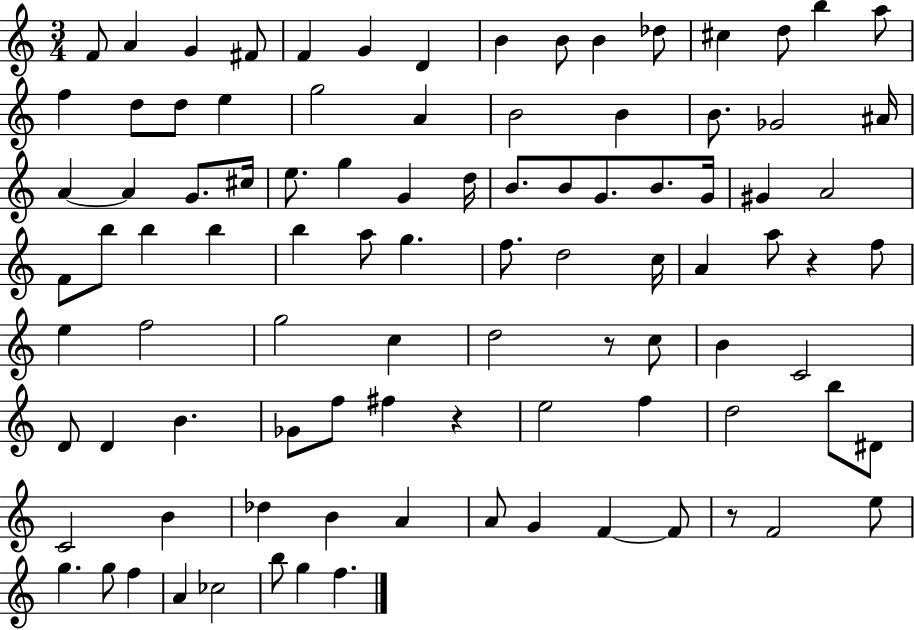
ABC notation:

X:1
T:
M:3/4
L:1/8
K:C
F A2 G2 ^F | F2 G2 D2 | B2 B B2 _d | ^c2 d b2 a |
f2 d d e2 | g4 A2 | B4 B2 | B3/2 _G4 ^A/2 |
A2- A2 G3/2 ^c/2 | e3/2 g2 G2 d/2 | B3/2 B G3/2 B3/2 G/2 | ^G2 A4 |
F b b2 b2 | b2 a g3 | f3/2 d4 c/2 | A2 a z2 f |
e2 f4 | g4 c2 | d4 z c | B2 C4 |
D D2 B3 | _G f ^f2 z2 | e4 f2 | d4 b ^D |
C4 B2 | _d2 B2 A2 | A G2 F2- F | z F4 e |
g3 g f2 | A2 _c4 | b g2 f3 |]